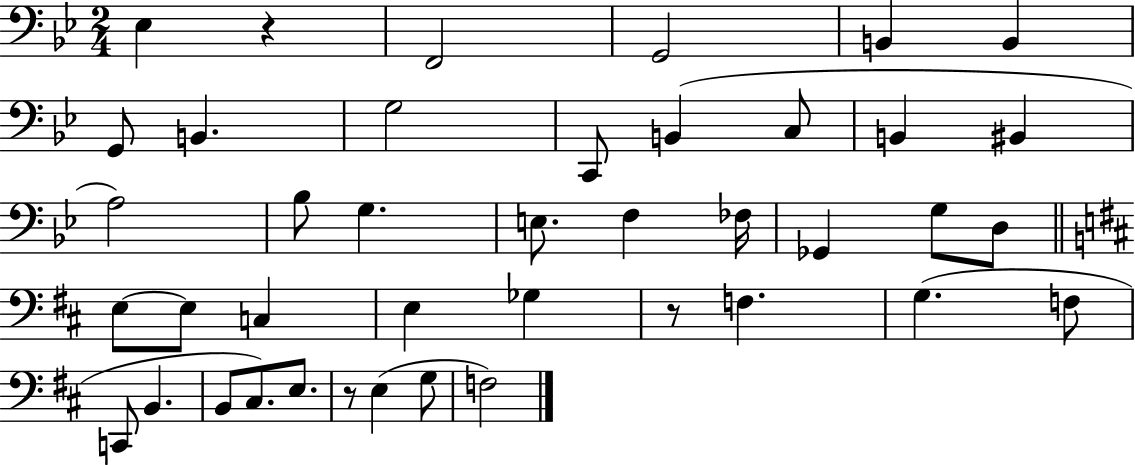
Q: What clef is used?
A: bass